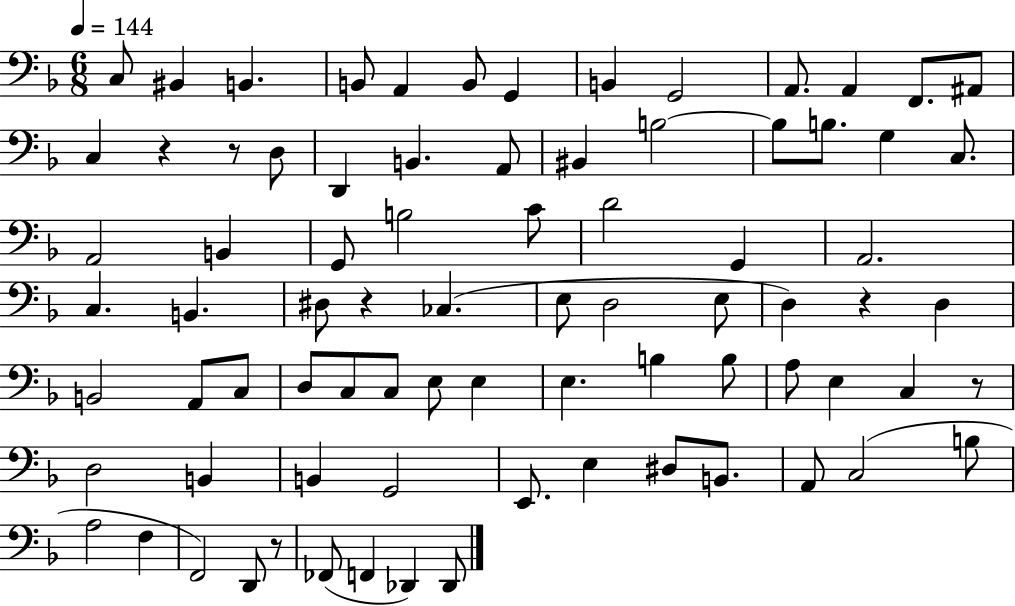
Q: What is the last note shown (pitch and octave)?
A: Db2